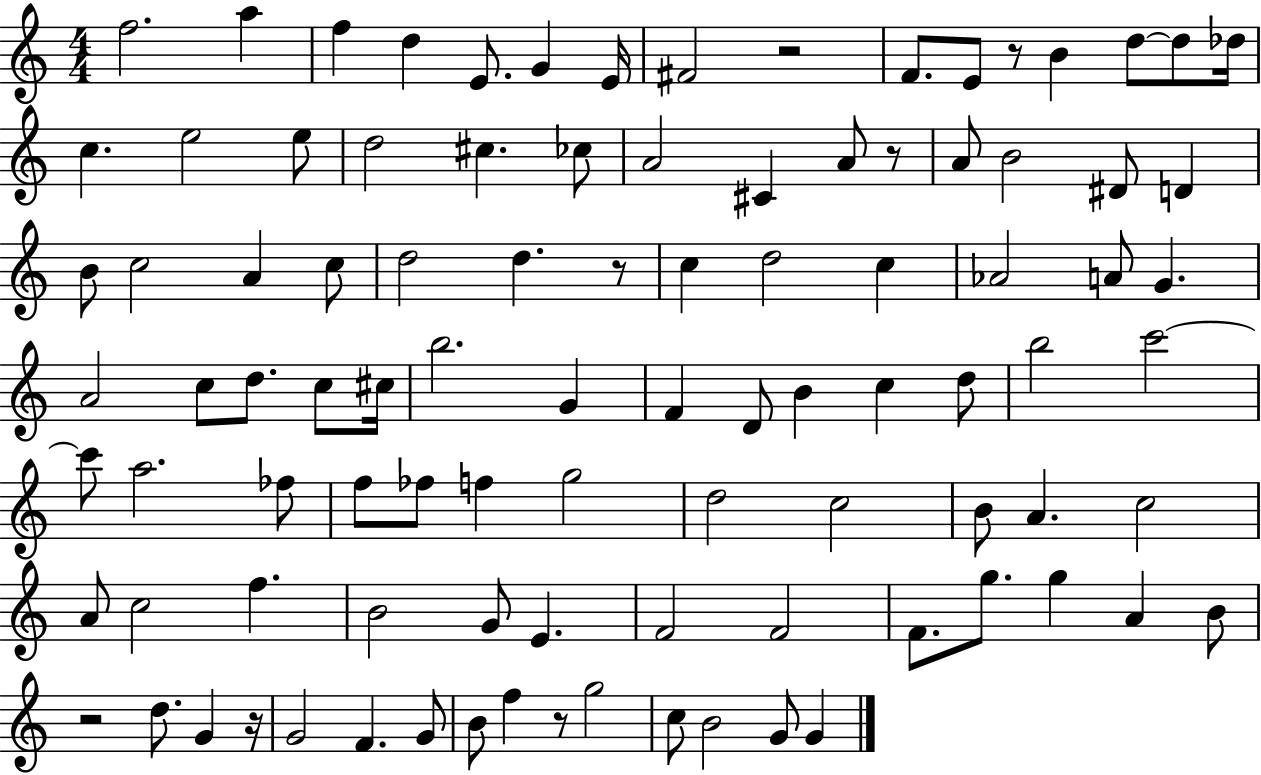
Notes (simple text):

F5/h. A5/q F5/q D5/q E4/e. G4/q E4/s F#4/h R/h F4/e. E4/e R/e B4/q D5/e D5/e Db5/s C5/q. E5/h E5/e D5/h C#5/q. Cb5/e A4/h C#4/q A4/e R/e A4/e B4/h D#4/e D4/q B4/e C5/h A4/q C5/e D5/h D5/q. R/e C5/q D5/h C5/q Ab4/h A4/e G4/q. A4/h C5/e D5/e. C5/e C#5/s B5/h. G4/q F4/q D4/e B4/q C5/q D5/e B5/h C6/h C6/e A5/h. Fb5/e F5/e Fb5/e F5/q G5/h D5/h C5/h B4/e A4/q. C5/h A4/e C5/h F5/q. B4/h G4/e E4/q. F4/h F4/h F4/e. G5/e. G5/q A4/q B4/e R/h D5/e. G4/q R/s G4/h F4/q. G4/e B4/e F5/q R/e G5/h C5/e B4/h G4/e G4/q